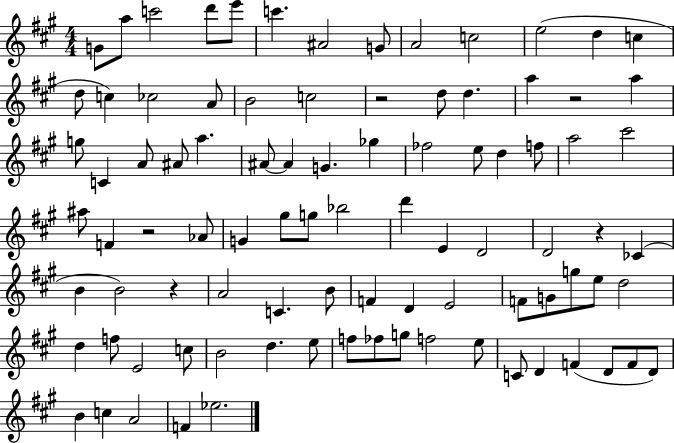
G4/e A5/e C6/h D6/e E6/e C6/q. A#4/h G4/e A4/h C5/h E5/h D5/q C5/q D5/e C5/q Cb5/h A4/e B4/h C5/h R/h D5/e D5/q. A5/q R/h A5/q G5/e C4/q A4/e A#4/e A5/q. A#4/e A#4/q G4/q. Gb5/q Fb5/h E5/e D5/q F5/e A5/h C#6/h A#5/e F4/q R/h Ab4/e G4/q G#5/e G5/e Bb5/h D6/q E4/q D4/h D4/h R/q Cb4/q B4/q B4/h R/q A4/h C4/q. B4/e F4/q D4/q E4/h F4/e G4/e G5/e E5/e D5/h D5/q F5/e E4/h C5/e B4/h D5/q. E5/e F5/e Fb5/e G5/e F5/h E5/e C4/e D4/q F4/q D4/e F4/e D4/e B4/q C5/q A4/h F4/q Eb5/h.